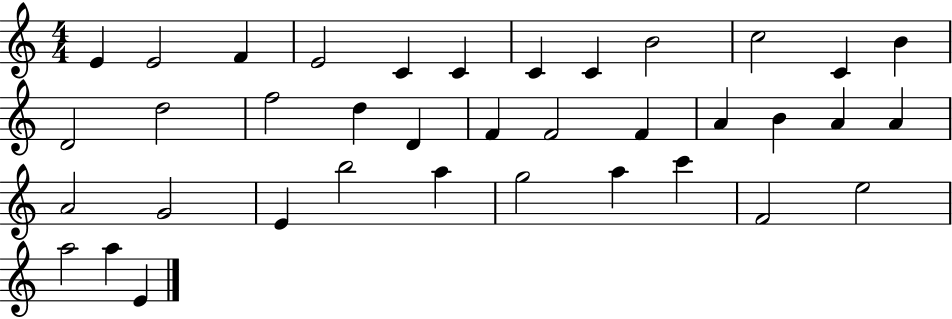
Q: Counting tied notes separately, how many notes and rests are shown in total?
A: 37